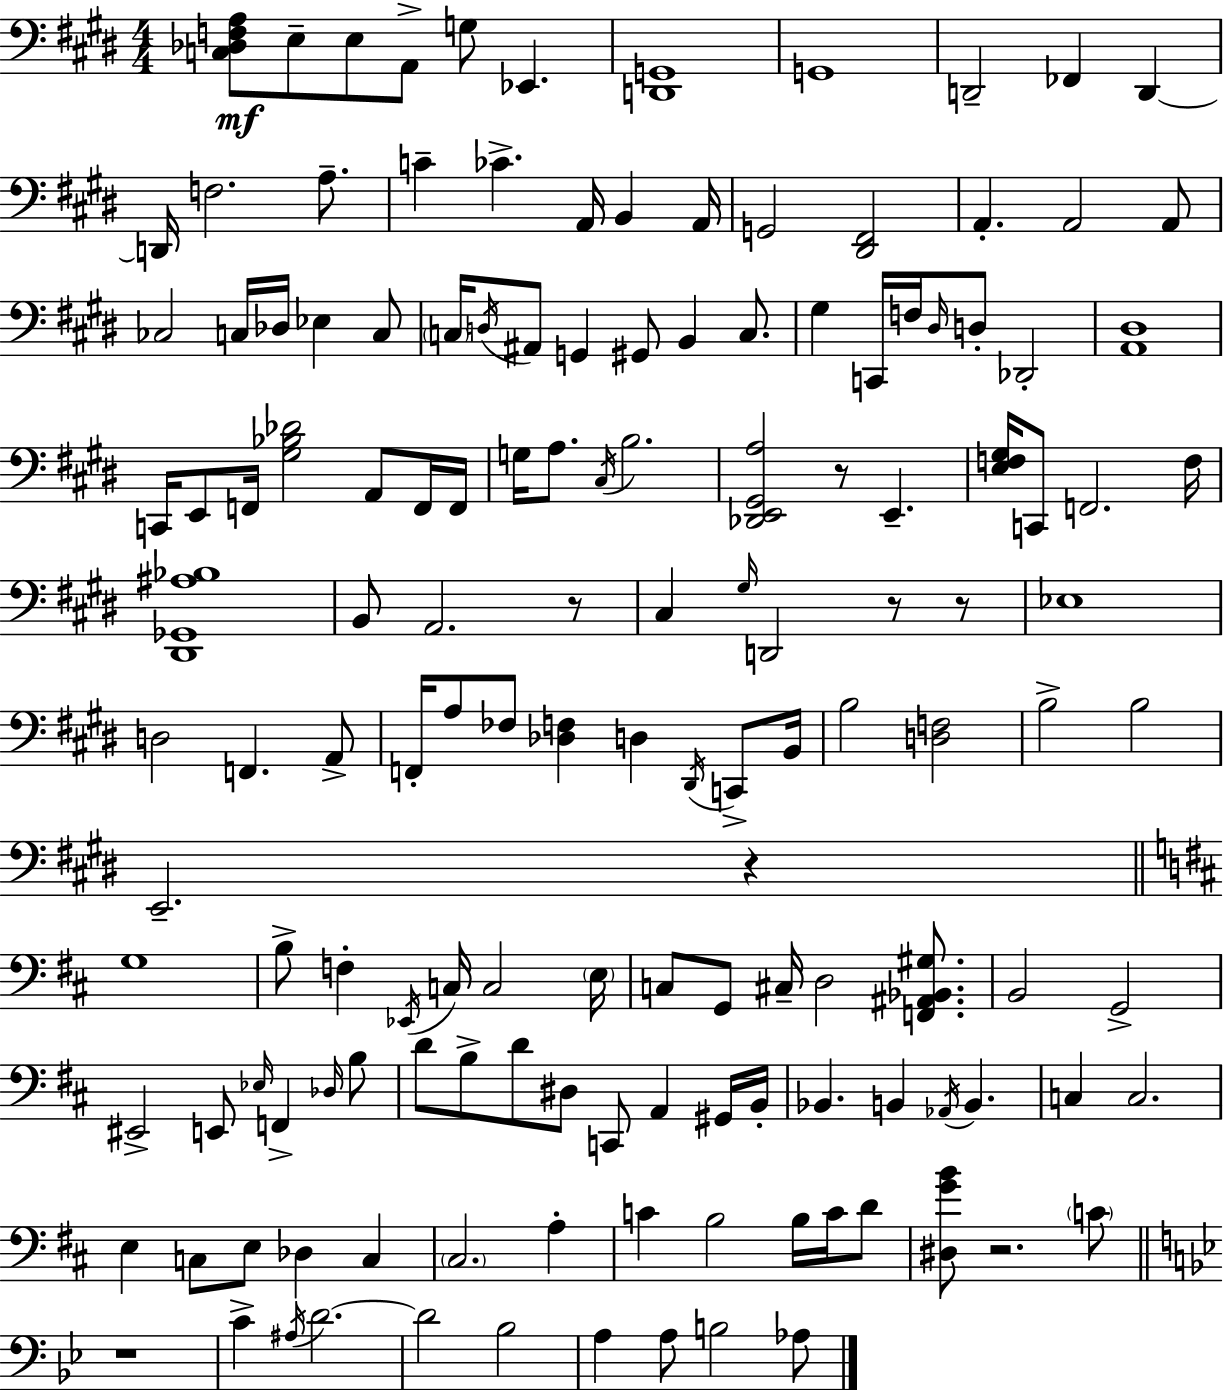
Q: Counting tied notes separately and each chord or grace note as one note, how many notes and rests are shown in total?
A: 147